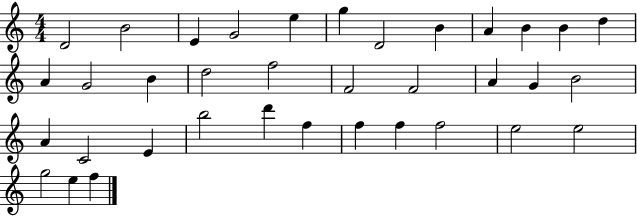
D4/h B4/h E4/q G4/h E5/q G5/q D4/h B4/q A4/q B4/q B4/q D5/q A4/q G4/h B4/q D5/h F5/h F4/h F4/h A4/q G4/q B4/h A4/q C4/h E4/q B5/h D6/q F5/q F5/q F5/q F5/h E5/h E5/h G5/h E5/q F5/q